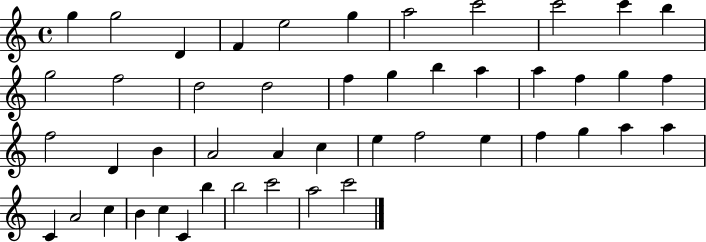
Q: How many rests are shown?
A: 0